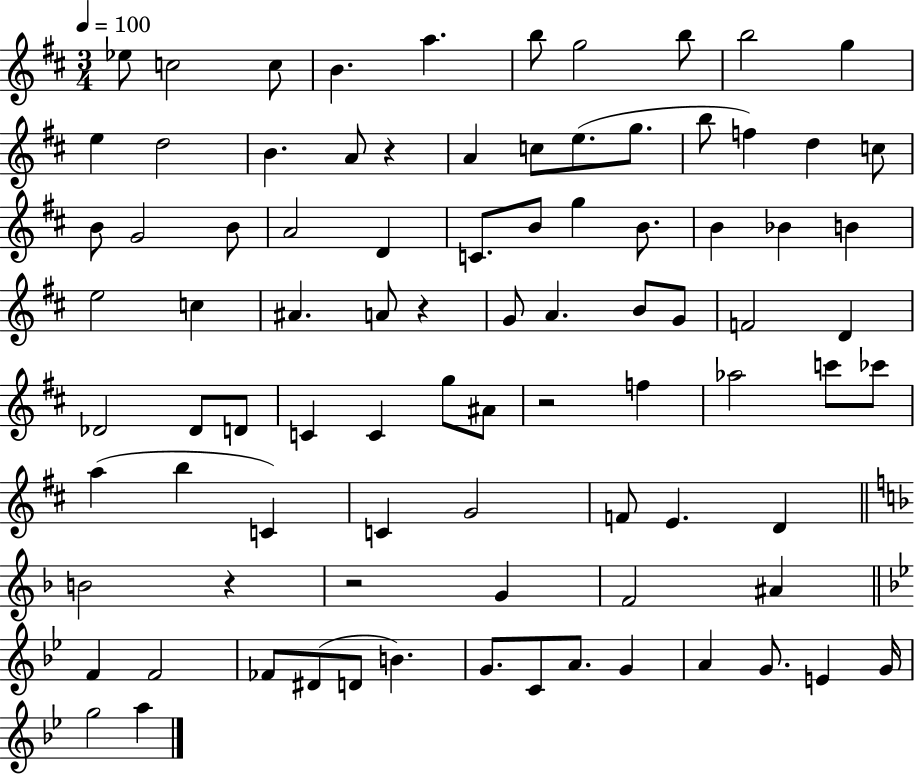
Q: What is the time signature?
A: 3/4